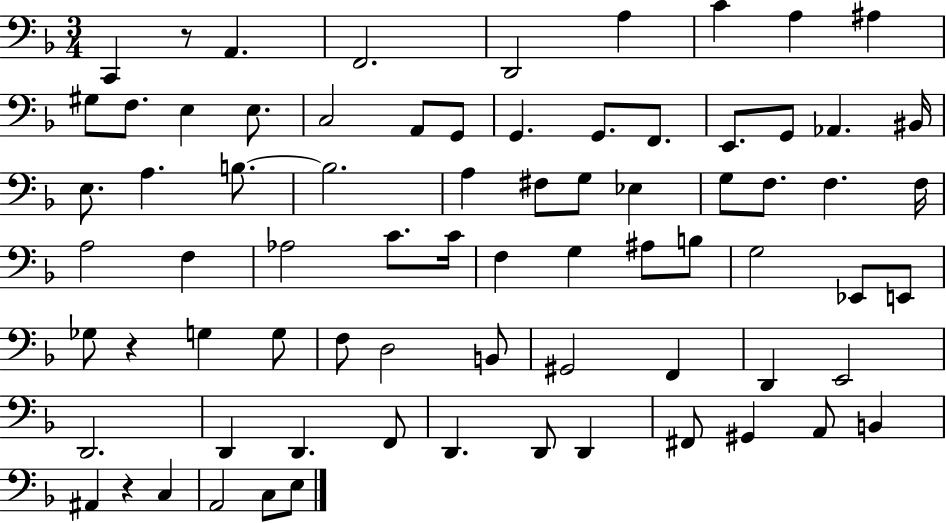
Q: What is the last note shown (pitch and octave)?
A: E3